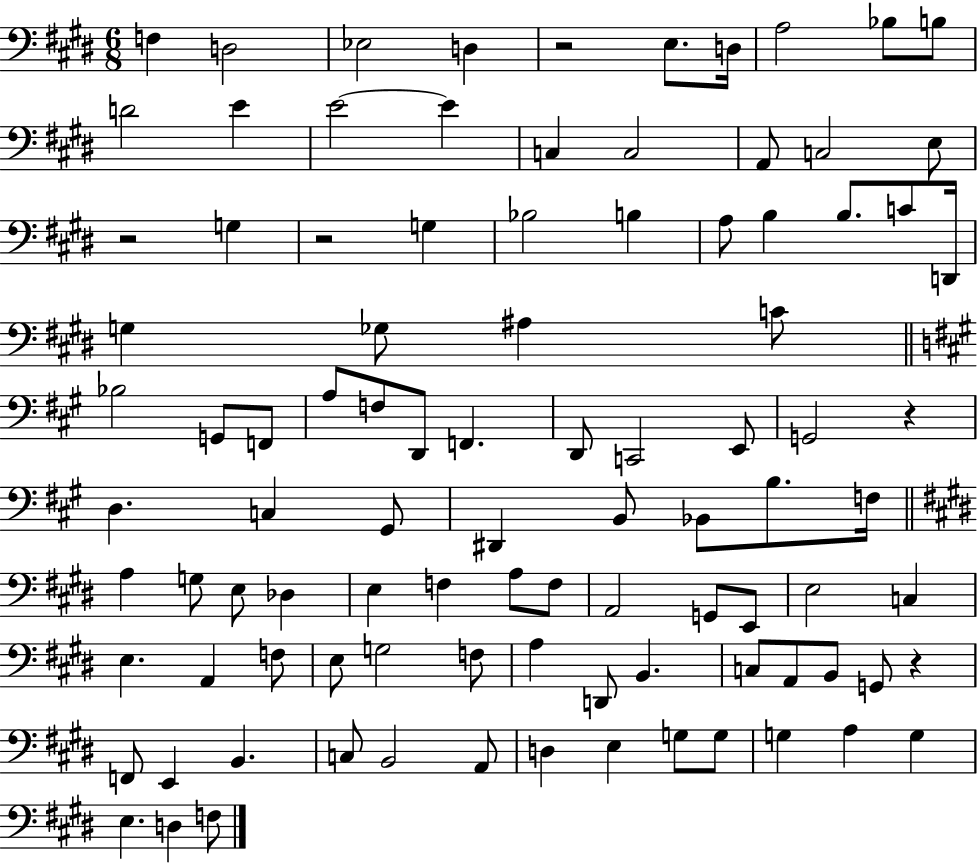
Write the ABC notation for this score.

X:1
T:
M:6/8
L:1/8
K:E clef=bass
=F,2 =D,4 | _E,4 =D,2 | z4 E,3/2 =D,/2 | A,4 _B, =B, |
=D4 E2 | E4- E2 | =C,2 =C,4 | A,, =C,4 E, |
z4 =G,2 | z4 =G,2 | _B,4 =B,2 | A, B,2 B,3/2 =C =D,,/2 |
=G,2 _G, ^A,2 =C ||
K:A clef=bass
_B,4 =G,, =F,, | A, =F, D,, =F,,3 | D,, =C,,4 E,, | =G,,4 z2 |
D,3 =C,2 G,, | ^D,,2 B,, _B,, =B,3/2 =F,/2 ||
K:E clef=bass
A,2 =G, E, _D,2 | E,2 =F,2 A, =F, | A,,4 =G,, E,, | E,4 =C,2 |
E,3 A,,2 =F, | E, =G,4 =F, | A,2 =D,, B,,3 | =C, A,, B,, =G,, z2 |
=F,, E,,2 B,,3 | =C, B,,4 A,, | =D,2 E,2 =G, =G, | =G,2 A,2 =G,2 |
E,3 =D,2 =F, |]